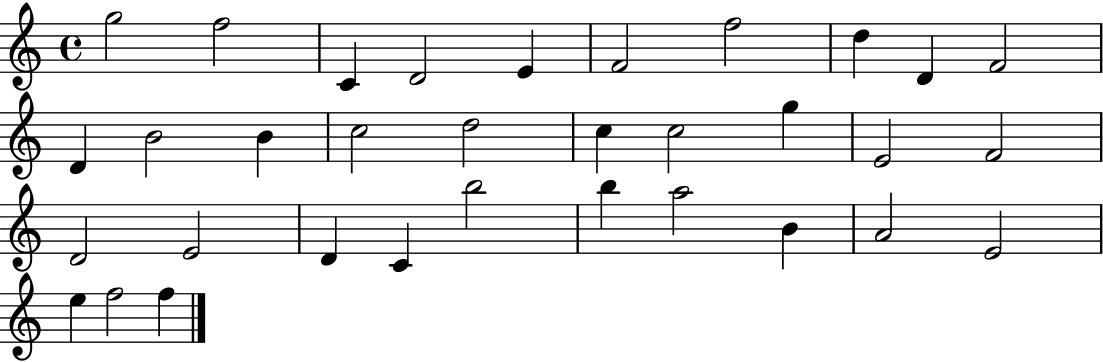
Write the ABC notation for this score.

X:1
T:
M:C
L:1/8
K:C
g4 f4 | C2 D4 E2 | F4 f4 | d2 D2 F4 |
D2 B4 B2 | c4 d4 | c2 c4 g2 | E4 F4 |
D4 E4 | D2 C2 b4 | b2 a4 B2 | A4 E4 |
e2 f4 f2 |]